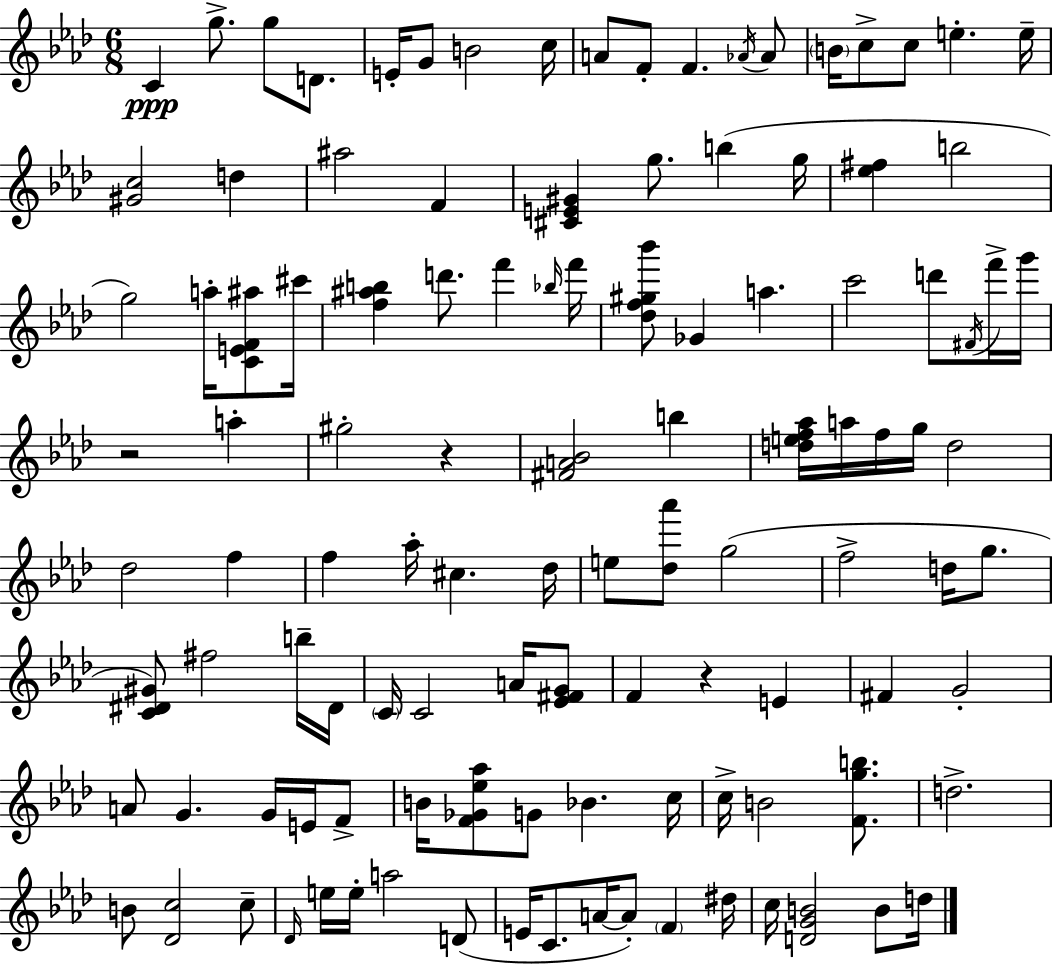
X:1
T:
M:6/8
L:1/8
K:Fm
!ppp!C2 !accent!g3/2 g =D3/2 | .=E/2 G =B4 c/2 | =A .F F3 {/_A/2} _A | =B/2 !accent!c c .=e3 !tenuto!=e/2 |
[^Gc]4 =d2 | ^a4 F2 | [^C=E^G]2 =g3/2 (=b2 =g/2 | [e^f]2 =b4 |
g4) .=a/2 [C=EF^a] ^c'/2 | [f^a=b]2 =d'3/2 f'2 {_b/2} f'/2 | [df^gb'] _G2 =a3 | c'4 =d' {/^F/2} !accent!=f'/2 g'/2 |
z4 .=a2 | .^g4 z2 | [^F=AB]4 =b2 | [=d=efa]/2 =a/2 f/2 g/2 =d4 |
d4 f2 | f2 .a/2 ^c3 d/2 | =e [da'] (g4 | !accent!f4 =d/2 g3/2 |
[C^D^G]) ^f4 !tenuto!=b/2 ^D/2 | C/2 C4 =A/2 [E^FG] | F2 z2 =E2 | ^F2 .G4 |
=A G3 G/2 =E/2 !accent!F | =B/2 [F_Gea] =G _B3 c/2 | !accent!c/2 =B4 [Fg=b]3/2 | !accent!=d6 |
=B [Dc]4 !tenuto!c | {D/2} =e/2 .=e/2 =a4 (=D | =E/2 C3/2 =A/2- .=A) F2 ^d/2 | c/2 [=DG=B]4 =B =d/2 |]